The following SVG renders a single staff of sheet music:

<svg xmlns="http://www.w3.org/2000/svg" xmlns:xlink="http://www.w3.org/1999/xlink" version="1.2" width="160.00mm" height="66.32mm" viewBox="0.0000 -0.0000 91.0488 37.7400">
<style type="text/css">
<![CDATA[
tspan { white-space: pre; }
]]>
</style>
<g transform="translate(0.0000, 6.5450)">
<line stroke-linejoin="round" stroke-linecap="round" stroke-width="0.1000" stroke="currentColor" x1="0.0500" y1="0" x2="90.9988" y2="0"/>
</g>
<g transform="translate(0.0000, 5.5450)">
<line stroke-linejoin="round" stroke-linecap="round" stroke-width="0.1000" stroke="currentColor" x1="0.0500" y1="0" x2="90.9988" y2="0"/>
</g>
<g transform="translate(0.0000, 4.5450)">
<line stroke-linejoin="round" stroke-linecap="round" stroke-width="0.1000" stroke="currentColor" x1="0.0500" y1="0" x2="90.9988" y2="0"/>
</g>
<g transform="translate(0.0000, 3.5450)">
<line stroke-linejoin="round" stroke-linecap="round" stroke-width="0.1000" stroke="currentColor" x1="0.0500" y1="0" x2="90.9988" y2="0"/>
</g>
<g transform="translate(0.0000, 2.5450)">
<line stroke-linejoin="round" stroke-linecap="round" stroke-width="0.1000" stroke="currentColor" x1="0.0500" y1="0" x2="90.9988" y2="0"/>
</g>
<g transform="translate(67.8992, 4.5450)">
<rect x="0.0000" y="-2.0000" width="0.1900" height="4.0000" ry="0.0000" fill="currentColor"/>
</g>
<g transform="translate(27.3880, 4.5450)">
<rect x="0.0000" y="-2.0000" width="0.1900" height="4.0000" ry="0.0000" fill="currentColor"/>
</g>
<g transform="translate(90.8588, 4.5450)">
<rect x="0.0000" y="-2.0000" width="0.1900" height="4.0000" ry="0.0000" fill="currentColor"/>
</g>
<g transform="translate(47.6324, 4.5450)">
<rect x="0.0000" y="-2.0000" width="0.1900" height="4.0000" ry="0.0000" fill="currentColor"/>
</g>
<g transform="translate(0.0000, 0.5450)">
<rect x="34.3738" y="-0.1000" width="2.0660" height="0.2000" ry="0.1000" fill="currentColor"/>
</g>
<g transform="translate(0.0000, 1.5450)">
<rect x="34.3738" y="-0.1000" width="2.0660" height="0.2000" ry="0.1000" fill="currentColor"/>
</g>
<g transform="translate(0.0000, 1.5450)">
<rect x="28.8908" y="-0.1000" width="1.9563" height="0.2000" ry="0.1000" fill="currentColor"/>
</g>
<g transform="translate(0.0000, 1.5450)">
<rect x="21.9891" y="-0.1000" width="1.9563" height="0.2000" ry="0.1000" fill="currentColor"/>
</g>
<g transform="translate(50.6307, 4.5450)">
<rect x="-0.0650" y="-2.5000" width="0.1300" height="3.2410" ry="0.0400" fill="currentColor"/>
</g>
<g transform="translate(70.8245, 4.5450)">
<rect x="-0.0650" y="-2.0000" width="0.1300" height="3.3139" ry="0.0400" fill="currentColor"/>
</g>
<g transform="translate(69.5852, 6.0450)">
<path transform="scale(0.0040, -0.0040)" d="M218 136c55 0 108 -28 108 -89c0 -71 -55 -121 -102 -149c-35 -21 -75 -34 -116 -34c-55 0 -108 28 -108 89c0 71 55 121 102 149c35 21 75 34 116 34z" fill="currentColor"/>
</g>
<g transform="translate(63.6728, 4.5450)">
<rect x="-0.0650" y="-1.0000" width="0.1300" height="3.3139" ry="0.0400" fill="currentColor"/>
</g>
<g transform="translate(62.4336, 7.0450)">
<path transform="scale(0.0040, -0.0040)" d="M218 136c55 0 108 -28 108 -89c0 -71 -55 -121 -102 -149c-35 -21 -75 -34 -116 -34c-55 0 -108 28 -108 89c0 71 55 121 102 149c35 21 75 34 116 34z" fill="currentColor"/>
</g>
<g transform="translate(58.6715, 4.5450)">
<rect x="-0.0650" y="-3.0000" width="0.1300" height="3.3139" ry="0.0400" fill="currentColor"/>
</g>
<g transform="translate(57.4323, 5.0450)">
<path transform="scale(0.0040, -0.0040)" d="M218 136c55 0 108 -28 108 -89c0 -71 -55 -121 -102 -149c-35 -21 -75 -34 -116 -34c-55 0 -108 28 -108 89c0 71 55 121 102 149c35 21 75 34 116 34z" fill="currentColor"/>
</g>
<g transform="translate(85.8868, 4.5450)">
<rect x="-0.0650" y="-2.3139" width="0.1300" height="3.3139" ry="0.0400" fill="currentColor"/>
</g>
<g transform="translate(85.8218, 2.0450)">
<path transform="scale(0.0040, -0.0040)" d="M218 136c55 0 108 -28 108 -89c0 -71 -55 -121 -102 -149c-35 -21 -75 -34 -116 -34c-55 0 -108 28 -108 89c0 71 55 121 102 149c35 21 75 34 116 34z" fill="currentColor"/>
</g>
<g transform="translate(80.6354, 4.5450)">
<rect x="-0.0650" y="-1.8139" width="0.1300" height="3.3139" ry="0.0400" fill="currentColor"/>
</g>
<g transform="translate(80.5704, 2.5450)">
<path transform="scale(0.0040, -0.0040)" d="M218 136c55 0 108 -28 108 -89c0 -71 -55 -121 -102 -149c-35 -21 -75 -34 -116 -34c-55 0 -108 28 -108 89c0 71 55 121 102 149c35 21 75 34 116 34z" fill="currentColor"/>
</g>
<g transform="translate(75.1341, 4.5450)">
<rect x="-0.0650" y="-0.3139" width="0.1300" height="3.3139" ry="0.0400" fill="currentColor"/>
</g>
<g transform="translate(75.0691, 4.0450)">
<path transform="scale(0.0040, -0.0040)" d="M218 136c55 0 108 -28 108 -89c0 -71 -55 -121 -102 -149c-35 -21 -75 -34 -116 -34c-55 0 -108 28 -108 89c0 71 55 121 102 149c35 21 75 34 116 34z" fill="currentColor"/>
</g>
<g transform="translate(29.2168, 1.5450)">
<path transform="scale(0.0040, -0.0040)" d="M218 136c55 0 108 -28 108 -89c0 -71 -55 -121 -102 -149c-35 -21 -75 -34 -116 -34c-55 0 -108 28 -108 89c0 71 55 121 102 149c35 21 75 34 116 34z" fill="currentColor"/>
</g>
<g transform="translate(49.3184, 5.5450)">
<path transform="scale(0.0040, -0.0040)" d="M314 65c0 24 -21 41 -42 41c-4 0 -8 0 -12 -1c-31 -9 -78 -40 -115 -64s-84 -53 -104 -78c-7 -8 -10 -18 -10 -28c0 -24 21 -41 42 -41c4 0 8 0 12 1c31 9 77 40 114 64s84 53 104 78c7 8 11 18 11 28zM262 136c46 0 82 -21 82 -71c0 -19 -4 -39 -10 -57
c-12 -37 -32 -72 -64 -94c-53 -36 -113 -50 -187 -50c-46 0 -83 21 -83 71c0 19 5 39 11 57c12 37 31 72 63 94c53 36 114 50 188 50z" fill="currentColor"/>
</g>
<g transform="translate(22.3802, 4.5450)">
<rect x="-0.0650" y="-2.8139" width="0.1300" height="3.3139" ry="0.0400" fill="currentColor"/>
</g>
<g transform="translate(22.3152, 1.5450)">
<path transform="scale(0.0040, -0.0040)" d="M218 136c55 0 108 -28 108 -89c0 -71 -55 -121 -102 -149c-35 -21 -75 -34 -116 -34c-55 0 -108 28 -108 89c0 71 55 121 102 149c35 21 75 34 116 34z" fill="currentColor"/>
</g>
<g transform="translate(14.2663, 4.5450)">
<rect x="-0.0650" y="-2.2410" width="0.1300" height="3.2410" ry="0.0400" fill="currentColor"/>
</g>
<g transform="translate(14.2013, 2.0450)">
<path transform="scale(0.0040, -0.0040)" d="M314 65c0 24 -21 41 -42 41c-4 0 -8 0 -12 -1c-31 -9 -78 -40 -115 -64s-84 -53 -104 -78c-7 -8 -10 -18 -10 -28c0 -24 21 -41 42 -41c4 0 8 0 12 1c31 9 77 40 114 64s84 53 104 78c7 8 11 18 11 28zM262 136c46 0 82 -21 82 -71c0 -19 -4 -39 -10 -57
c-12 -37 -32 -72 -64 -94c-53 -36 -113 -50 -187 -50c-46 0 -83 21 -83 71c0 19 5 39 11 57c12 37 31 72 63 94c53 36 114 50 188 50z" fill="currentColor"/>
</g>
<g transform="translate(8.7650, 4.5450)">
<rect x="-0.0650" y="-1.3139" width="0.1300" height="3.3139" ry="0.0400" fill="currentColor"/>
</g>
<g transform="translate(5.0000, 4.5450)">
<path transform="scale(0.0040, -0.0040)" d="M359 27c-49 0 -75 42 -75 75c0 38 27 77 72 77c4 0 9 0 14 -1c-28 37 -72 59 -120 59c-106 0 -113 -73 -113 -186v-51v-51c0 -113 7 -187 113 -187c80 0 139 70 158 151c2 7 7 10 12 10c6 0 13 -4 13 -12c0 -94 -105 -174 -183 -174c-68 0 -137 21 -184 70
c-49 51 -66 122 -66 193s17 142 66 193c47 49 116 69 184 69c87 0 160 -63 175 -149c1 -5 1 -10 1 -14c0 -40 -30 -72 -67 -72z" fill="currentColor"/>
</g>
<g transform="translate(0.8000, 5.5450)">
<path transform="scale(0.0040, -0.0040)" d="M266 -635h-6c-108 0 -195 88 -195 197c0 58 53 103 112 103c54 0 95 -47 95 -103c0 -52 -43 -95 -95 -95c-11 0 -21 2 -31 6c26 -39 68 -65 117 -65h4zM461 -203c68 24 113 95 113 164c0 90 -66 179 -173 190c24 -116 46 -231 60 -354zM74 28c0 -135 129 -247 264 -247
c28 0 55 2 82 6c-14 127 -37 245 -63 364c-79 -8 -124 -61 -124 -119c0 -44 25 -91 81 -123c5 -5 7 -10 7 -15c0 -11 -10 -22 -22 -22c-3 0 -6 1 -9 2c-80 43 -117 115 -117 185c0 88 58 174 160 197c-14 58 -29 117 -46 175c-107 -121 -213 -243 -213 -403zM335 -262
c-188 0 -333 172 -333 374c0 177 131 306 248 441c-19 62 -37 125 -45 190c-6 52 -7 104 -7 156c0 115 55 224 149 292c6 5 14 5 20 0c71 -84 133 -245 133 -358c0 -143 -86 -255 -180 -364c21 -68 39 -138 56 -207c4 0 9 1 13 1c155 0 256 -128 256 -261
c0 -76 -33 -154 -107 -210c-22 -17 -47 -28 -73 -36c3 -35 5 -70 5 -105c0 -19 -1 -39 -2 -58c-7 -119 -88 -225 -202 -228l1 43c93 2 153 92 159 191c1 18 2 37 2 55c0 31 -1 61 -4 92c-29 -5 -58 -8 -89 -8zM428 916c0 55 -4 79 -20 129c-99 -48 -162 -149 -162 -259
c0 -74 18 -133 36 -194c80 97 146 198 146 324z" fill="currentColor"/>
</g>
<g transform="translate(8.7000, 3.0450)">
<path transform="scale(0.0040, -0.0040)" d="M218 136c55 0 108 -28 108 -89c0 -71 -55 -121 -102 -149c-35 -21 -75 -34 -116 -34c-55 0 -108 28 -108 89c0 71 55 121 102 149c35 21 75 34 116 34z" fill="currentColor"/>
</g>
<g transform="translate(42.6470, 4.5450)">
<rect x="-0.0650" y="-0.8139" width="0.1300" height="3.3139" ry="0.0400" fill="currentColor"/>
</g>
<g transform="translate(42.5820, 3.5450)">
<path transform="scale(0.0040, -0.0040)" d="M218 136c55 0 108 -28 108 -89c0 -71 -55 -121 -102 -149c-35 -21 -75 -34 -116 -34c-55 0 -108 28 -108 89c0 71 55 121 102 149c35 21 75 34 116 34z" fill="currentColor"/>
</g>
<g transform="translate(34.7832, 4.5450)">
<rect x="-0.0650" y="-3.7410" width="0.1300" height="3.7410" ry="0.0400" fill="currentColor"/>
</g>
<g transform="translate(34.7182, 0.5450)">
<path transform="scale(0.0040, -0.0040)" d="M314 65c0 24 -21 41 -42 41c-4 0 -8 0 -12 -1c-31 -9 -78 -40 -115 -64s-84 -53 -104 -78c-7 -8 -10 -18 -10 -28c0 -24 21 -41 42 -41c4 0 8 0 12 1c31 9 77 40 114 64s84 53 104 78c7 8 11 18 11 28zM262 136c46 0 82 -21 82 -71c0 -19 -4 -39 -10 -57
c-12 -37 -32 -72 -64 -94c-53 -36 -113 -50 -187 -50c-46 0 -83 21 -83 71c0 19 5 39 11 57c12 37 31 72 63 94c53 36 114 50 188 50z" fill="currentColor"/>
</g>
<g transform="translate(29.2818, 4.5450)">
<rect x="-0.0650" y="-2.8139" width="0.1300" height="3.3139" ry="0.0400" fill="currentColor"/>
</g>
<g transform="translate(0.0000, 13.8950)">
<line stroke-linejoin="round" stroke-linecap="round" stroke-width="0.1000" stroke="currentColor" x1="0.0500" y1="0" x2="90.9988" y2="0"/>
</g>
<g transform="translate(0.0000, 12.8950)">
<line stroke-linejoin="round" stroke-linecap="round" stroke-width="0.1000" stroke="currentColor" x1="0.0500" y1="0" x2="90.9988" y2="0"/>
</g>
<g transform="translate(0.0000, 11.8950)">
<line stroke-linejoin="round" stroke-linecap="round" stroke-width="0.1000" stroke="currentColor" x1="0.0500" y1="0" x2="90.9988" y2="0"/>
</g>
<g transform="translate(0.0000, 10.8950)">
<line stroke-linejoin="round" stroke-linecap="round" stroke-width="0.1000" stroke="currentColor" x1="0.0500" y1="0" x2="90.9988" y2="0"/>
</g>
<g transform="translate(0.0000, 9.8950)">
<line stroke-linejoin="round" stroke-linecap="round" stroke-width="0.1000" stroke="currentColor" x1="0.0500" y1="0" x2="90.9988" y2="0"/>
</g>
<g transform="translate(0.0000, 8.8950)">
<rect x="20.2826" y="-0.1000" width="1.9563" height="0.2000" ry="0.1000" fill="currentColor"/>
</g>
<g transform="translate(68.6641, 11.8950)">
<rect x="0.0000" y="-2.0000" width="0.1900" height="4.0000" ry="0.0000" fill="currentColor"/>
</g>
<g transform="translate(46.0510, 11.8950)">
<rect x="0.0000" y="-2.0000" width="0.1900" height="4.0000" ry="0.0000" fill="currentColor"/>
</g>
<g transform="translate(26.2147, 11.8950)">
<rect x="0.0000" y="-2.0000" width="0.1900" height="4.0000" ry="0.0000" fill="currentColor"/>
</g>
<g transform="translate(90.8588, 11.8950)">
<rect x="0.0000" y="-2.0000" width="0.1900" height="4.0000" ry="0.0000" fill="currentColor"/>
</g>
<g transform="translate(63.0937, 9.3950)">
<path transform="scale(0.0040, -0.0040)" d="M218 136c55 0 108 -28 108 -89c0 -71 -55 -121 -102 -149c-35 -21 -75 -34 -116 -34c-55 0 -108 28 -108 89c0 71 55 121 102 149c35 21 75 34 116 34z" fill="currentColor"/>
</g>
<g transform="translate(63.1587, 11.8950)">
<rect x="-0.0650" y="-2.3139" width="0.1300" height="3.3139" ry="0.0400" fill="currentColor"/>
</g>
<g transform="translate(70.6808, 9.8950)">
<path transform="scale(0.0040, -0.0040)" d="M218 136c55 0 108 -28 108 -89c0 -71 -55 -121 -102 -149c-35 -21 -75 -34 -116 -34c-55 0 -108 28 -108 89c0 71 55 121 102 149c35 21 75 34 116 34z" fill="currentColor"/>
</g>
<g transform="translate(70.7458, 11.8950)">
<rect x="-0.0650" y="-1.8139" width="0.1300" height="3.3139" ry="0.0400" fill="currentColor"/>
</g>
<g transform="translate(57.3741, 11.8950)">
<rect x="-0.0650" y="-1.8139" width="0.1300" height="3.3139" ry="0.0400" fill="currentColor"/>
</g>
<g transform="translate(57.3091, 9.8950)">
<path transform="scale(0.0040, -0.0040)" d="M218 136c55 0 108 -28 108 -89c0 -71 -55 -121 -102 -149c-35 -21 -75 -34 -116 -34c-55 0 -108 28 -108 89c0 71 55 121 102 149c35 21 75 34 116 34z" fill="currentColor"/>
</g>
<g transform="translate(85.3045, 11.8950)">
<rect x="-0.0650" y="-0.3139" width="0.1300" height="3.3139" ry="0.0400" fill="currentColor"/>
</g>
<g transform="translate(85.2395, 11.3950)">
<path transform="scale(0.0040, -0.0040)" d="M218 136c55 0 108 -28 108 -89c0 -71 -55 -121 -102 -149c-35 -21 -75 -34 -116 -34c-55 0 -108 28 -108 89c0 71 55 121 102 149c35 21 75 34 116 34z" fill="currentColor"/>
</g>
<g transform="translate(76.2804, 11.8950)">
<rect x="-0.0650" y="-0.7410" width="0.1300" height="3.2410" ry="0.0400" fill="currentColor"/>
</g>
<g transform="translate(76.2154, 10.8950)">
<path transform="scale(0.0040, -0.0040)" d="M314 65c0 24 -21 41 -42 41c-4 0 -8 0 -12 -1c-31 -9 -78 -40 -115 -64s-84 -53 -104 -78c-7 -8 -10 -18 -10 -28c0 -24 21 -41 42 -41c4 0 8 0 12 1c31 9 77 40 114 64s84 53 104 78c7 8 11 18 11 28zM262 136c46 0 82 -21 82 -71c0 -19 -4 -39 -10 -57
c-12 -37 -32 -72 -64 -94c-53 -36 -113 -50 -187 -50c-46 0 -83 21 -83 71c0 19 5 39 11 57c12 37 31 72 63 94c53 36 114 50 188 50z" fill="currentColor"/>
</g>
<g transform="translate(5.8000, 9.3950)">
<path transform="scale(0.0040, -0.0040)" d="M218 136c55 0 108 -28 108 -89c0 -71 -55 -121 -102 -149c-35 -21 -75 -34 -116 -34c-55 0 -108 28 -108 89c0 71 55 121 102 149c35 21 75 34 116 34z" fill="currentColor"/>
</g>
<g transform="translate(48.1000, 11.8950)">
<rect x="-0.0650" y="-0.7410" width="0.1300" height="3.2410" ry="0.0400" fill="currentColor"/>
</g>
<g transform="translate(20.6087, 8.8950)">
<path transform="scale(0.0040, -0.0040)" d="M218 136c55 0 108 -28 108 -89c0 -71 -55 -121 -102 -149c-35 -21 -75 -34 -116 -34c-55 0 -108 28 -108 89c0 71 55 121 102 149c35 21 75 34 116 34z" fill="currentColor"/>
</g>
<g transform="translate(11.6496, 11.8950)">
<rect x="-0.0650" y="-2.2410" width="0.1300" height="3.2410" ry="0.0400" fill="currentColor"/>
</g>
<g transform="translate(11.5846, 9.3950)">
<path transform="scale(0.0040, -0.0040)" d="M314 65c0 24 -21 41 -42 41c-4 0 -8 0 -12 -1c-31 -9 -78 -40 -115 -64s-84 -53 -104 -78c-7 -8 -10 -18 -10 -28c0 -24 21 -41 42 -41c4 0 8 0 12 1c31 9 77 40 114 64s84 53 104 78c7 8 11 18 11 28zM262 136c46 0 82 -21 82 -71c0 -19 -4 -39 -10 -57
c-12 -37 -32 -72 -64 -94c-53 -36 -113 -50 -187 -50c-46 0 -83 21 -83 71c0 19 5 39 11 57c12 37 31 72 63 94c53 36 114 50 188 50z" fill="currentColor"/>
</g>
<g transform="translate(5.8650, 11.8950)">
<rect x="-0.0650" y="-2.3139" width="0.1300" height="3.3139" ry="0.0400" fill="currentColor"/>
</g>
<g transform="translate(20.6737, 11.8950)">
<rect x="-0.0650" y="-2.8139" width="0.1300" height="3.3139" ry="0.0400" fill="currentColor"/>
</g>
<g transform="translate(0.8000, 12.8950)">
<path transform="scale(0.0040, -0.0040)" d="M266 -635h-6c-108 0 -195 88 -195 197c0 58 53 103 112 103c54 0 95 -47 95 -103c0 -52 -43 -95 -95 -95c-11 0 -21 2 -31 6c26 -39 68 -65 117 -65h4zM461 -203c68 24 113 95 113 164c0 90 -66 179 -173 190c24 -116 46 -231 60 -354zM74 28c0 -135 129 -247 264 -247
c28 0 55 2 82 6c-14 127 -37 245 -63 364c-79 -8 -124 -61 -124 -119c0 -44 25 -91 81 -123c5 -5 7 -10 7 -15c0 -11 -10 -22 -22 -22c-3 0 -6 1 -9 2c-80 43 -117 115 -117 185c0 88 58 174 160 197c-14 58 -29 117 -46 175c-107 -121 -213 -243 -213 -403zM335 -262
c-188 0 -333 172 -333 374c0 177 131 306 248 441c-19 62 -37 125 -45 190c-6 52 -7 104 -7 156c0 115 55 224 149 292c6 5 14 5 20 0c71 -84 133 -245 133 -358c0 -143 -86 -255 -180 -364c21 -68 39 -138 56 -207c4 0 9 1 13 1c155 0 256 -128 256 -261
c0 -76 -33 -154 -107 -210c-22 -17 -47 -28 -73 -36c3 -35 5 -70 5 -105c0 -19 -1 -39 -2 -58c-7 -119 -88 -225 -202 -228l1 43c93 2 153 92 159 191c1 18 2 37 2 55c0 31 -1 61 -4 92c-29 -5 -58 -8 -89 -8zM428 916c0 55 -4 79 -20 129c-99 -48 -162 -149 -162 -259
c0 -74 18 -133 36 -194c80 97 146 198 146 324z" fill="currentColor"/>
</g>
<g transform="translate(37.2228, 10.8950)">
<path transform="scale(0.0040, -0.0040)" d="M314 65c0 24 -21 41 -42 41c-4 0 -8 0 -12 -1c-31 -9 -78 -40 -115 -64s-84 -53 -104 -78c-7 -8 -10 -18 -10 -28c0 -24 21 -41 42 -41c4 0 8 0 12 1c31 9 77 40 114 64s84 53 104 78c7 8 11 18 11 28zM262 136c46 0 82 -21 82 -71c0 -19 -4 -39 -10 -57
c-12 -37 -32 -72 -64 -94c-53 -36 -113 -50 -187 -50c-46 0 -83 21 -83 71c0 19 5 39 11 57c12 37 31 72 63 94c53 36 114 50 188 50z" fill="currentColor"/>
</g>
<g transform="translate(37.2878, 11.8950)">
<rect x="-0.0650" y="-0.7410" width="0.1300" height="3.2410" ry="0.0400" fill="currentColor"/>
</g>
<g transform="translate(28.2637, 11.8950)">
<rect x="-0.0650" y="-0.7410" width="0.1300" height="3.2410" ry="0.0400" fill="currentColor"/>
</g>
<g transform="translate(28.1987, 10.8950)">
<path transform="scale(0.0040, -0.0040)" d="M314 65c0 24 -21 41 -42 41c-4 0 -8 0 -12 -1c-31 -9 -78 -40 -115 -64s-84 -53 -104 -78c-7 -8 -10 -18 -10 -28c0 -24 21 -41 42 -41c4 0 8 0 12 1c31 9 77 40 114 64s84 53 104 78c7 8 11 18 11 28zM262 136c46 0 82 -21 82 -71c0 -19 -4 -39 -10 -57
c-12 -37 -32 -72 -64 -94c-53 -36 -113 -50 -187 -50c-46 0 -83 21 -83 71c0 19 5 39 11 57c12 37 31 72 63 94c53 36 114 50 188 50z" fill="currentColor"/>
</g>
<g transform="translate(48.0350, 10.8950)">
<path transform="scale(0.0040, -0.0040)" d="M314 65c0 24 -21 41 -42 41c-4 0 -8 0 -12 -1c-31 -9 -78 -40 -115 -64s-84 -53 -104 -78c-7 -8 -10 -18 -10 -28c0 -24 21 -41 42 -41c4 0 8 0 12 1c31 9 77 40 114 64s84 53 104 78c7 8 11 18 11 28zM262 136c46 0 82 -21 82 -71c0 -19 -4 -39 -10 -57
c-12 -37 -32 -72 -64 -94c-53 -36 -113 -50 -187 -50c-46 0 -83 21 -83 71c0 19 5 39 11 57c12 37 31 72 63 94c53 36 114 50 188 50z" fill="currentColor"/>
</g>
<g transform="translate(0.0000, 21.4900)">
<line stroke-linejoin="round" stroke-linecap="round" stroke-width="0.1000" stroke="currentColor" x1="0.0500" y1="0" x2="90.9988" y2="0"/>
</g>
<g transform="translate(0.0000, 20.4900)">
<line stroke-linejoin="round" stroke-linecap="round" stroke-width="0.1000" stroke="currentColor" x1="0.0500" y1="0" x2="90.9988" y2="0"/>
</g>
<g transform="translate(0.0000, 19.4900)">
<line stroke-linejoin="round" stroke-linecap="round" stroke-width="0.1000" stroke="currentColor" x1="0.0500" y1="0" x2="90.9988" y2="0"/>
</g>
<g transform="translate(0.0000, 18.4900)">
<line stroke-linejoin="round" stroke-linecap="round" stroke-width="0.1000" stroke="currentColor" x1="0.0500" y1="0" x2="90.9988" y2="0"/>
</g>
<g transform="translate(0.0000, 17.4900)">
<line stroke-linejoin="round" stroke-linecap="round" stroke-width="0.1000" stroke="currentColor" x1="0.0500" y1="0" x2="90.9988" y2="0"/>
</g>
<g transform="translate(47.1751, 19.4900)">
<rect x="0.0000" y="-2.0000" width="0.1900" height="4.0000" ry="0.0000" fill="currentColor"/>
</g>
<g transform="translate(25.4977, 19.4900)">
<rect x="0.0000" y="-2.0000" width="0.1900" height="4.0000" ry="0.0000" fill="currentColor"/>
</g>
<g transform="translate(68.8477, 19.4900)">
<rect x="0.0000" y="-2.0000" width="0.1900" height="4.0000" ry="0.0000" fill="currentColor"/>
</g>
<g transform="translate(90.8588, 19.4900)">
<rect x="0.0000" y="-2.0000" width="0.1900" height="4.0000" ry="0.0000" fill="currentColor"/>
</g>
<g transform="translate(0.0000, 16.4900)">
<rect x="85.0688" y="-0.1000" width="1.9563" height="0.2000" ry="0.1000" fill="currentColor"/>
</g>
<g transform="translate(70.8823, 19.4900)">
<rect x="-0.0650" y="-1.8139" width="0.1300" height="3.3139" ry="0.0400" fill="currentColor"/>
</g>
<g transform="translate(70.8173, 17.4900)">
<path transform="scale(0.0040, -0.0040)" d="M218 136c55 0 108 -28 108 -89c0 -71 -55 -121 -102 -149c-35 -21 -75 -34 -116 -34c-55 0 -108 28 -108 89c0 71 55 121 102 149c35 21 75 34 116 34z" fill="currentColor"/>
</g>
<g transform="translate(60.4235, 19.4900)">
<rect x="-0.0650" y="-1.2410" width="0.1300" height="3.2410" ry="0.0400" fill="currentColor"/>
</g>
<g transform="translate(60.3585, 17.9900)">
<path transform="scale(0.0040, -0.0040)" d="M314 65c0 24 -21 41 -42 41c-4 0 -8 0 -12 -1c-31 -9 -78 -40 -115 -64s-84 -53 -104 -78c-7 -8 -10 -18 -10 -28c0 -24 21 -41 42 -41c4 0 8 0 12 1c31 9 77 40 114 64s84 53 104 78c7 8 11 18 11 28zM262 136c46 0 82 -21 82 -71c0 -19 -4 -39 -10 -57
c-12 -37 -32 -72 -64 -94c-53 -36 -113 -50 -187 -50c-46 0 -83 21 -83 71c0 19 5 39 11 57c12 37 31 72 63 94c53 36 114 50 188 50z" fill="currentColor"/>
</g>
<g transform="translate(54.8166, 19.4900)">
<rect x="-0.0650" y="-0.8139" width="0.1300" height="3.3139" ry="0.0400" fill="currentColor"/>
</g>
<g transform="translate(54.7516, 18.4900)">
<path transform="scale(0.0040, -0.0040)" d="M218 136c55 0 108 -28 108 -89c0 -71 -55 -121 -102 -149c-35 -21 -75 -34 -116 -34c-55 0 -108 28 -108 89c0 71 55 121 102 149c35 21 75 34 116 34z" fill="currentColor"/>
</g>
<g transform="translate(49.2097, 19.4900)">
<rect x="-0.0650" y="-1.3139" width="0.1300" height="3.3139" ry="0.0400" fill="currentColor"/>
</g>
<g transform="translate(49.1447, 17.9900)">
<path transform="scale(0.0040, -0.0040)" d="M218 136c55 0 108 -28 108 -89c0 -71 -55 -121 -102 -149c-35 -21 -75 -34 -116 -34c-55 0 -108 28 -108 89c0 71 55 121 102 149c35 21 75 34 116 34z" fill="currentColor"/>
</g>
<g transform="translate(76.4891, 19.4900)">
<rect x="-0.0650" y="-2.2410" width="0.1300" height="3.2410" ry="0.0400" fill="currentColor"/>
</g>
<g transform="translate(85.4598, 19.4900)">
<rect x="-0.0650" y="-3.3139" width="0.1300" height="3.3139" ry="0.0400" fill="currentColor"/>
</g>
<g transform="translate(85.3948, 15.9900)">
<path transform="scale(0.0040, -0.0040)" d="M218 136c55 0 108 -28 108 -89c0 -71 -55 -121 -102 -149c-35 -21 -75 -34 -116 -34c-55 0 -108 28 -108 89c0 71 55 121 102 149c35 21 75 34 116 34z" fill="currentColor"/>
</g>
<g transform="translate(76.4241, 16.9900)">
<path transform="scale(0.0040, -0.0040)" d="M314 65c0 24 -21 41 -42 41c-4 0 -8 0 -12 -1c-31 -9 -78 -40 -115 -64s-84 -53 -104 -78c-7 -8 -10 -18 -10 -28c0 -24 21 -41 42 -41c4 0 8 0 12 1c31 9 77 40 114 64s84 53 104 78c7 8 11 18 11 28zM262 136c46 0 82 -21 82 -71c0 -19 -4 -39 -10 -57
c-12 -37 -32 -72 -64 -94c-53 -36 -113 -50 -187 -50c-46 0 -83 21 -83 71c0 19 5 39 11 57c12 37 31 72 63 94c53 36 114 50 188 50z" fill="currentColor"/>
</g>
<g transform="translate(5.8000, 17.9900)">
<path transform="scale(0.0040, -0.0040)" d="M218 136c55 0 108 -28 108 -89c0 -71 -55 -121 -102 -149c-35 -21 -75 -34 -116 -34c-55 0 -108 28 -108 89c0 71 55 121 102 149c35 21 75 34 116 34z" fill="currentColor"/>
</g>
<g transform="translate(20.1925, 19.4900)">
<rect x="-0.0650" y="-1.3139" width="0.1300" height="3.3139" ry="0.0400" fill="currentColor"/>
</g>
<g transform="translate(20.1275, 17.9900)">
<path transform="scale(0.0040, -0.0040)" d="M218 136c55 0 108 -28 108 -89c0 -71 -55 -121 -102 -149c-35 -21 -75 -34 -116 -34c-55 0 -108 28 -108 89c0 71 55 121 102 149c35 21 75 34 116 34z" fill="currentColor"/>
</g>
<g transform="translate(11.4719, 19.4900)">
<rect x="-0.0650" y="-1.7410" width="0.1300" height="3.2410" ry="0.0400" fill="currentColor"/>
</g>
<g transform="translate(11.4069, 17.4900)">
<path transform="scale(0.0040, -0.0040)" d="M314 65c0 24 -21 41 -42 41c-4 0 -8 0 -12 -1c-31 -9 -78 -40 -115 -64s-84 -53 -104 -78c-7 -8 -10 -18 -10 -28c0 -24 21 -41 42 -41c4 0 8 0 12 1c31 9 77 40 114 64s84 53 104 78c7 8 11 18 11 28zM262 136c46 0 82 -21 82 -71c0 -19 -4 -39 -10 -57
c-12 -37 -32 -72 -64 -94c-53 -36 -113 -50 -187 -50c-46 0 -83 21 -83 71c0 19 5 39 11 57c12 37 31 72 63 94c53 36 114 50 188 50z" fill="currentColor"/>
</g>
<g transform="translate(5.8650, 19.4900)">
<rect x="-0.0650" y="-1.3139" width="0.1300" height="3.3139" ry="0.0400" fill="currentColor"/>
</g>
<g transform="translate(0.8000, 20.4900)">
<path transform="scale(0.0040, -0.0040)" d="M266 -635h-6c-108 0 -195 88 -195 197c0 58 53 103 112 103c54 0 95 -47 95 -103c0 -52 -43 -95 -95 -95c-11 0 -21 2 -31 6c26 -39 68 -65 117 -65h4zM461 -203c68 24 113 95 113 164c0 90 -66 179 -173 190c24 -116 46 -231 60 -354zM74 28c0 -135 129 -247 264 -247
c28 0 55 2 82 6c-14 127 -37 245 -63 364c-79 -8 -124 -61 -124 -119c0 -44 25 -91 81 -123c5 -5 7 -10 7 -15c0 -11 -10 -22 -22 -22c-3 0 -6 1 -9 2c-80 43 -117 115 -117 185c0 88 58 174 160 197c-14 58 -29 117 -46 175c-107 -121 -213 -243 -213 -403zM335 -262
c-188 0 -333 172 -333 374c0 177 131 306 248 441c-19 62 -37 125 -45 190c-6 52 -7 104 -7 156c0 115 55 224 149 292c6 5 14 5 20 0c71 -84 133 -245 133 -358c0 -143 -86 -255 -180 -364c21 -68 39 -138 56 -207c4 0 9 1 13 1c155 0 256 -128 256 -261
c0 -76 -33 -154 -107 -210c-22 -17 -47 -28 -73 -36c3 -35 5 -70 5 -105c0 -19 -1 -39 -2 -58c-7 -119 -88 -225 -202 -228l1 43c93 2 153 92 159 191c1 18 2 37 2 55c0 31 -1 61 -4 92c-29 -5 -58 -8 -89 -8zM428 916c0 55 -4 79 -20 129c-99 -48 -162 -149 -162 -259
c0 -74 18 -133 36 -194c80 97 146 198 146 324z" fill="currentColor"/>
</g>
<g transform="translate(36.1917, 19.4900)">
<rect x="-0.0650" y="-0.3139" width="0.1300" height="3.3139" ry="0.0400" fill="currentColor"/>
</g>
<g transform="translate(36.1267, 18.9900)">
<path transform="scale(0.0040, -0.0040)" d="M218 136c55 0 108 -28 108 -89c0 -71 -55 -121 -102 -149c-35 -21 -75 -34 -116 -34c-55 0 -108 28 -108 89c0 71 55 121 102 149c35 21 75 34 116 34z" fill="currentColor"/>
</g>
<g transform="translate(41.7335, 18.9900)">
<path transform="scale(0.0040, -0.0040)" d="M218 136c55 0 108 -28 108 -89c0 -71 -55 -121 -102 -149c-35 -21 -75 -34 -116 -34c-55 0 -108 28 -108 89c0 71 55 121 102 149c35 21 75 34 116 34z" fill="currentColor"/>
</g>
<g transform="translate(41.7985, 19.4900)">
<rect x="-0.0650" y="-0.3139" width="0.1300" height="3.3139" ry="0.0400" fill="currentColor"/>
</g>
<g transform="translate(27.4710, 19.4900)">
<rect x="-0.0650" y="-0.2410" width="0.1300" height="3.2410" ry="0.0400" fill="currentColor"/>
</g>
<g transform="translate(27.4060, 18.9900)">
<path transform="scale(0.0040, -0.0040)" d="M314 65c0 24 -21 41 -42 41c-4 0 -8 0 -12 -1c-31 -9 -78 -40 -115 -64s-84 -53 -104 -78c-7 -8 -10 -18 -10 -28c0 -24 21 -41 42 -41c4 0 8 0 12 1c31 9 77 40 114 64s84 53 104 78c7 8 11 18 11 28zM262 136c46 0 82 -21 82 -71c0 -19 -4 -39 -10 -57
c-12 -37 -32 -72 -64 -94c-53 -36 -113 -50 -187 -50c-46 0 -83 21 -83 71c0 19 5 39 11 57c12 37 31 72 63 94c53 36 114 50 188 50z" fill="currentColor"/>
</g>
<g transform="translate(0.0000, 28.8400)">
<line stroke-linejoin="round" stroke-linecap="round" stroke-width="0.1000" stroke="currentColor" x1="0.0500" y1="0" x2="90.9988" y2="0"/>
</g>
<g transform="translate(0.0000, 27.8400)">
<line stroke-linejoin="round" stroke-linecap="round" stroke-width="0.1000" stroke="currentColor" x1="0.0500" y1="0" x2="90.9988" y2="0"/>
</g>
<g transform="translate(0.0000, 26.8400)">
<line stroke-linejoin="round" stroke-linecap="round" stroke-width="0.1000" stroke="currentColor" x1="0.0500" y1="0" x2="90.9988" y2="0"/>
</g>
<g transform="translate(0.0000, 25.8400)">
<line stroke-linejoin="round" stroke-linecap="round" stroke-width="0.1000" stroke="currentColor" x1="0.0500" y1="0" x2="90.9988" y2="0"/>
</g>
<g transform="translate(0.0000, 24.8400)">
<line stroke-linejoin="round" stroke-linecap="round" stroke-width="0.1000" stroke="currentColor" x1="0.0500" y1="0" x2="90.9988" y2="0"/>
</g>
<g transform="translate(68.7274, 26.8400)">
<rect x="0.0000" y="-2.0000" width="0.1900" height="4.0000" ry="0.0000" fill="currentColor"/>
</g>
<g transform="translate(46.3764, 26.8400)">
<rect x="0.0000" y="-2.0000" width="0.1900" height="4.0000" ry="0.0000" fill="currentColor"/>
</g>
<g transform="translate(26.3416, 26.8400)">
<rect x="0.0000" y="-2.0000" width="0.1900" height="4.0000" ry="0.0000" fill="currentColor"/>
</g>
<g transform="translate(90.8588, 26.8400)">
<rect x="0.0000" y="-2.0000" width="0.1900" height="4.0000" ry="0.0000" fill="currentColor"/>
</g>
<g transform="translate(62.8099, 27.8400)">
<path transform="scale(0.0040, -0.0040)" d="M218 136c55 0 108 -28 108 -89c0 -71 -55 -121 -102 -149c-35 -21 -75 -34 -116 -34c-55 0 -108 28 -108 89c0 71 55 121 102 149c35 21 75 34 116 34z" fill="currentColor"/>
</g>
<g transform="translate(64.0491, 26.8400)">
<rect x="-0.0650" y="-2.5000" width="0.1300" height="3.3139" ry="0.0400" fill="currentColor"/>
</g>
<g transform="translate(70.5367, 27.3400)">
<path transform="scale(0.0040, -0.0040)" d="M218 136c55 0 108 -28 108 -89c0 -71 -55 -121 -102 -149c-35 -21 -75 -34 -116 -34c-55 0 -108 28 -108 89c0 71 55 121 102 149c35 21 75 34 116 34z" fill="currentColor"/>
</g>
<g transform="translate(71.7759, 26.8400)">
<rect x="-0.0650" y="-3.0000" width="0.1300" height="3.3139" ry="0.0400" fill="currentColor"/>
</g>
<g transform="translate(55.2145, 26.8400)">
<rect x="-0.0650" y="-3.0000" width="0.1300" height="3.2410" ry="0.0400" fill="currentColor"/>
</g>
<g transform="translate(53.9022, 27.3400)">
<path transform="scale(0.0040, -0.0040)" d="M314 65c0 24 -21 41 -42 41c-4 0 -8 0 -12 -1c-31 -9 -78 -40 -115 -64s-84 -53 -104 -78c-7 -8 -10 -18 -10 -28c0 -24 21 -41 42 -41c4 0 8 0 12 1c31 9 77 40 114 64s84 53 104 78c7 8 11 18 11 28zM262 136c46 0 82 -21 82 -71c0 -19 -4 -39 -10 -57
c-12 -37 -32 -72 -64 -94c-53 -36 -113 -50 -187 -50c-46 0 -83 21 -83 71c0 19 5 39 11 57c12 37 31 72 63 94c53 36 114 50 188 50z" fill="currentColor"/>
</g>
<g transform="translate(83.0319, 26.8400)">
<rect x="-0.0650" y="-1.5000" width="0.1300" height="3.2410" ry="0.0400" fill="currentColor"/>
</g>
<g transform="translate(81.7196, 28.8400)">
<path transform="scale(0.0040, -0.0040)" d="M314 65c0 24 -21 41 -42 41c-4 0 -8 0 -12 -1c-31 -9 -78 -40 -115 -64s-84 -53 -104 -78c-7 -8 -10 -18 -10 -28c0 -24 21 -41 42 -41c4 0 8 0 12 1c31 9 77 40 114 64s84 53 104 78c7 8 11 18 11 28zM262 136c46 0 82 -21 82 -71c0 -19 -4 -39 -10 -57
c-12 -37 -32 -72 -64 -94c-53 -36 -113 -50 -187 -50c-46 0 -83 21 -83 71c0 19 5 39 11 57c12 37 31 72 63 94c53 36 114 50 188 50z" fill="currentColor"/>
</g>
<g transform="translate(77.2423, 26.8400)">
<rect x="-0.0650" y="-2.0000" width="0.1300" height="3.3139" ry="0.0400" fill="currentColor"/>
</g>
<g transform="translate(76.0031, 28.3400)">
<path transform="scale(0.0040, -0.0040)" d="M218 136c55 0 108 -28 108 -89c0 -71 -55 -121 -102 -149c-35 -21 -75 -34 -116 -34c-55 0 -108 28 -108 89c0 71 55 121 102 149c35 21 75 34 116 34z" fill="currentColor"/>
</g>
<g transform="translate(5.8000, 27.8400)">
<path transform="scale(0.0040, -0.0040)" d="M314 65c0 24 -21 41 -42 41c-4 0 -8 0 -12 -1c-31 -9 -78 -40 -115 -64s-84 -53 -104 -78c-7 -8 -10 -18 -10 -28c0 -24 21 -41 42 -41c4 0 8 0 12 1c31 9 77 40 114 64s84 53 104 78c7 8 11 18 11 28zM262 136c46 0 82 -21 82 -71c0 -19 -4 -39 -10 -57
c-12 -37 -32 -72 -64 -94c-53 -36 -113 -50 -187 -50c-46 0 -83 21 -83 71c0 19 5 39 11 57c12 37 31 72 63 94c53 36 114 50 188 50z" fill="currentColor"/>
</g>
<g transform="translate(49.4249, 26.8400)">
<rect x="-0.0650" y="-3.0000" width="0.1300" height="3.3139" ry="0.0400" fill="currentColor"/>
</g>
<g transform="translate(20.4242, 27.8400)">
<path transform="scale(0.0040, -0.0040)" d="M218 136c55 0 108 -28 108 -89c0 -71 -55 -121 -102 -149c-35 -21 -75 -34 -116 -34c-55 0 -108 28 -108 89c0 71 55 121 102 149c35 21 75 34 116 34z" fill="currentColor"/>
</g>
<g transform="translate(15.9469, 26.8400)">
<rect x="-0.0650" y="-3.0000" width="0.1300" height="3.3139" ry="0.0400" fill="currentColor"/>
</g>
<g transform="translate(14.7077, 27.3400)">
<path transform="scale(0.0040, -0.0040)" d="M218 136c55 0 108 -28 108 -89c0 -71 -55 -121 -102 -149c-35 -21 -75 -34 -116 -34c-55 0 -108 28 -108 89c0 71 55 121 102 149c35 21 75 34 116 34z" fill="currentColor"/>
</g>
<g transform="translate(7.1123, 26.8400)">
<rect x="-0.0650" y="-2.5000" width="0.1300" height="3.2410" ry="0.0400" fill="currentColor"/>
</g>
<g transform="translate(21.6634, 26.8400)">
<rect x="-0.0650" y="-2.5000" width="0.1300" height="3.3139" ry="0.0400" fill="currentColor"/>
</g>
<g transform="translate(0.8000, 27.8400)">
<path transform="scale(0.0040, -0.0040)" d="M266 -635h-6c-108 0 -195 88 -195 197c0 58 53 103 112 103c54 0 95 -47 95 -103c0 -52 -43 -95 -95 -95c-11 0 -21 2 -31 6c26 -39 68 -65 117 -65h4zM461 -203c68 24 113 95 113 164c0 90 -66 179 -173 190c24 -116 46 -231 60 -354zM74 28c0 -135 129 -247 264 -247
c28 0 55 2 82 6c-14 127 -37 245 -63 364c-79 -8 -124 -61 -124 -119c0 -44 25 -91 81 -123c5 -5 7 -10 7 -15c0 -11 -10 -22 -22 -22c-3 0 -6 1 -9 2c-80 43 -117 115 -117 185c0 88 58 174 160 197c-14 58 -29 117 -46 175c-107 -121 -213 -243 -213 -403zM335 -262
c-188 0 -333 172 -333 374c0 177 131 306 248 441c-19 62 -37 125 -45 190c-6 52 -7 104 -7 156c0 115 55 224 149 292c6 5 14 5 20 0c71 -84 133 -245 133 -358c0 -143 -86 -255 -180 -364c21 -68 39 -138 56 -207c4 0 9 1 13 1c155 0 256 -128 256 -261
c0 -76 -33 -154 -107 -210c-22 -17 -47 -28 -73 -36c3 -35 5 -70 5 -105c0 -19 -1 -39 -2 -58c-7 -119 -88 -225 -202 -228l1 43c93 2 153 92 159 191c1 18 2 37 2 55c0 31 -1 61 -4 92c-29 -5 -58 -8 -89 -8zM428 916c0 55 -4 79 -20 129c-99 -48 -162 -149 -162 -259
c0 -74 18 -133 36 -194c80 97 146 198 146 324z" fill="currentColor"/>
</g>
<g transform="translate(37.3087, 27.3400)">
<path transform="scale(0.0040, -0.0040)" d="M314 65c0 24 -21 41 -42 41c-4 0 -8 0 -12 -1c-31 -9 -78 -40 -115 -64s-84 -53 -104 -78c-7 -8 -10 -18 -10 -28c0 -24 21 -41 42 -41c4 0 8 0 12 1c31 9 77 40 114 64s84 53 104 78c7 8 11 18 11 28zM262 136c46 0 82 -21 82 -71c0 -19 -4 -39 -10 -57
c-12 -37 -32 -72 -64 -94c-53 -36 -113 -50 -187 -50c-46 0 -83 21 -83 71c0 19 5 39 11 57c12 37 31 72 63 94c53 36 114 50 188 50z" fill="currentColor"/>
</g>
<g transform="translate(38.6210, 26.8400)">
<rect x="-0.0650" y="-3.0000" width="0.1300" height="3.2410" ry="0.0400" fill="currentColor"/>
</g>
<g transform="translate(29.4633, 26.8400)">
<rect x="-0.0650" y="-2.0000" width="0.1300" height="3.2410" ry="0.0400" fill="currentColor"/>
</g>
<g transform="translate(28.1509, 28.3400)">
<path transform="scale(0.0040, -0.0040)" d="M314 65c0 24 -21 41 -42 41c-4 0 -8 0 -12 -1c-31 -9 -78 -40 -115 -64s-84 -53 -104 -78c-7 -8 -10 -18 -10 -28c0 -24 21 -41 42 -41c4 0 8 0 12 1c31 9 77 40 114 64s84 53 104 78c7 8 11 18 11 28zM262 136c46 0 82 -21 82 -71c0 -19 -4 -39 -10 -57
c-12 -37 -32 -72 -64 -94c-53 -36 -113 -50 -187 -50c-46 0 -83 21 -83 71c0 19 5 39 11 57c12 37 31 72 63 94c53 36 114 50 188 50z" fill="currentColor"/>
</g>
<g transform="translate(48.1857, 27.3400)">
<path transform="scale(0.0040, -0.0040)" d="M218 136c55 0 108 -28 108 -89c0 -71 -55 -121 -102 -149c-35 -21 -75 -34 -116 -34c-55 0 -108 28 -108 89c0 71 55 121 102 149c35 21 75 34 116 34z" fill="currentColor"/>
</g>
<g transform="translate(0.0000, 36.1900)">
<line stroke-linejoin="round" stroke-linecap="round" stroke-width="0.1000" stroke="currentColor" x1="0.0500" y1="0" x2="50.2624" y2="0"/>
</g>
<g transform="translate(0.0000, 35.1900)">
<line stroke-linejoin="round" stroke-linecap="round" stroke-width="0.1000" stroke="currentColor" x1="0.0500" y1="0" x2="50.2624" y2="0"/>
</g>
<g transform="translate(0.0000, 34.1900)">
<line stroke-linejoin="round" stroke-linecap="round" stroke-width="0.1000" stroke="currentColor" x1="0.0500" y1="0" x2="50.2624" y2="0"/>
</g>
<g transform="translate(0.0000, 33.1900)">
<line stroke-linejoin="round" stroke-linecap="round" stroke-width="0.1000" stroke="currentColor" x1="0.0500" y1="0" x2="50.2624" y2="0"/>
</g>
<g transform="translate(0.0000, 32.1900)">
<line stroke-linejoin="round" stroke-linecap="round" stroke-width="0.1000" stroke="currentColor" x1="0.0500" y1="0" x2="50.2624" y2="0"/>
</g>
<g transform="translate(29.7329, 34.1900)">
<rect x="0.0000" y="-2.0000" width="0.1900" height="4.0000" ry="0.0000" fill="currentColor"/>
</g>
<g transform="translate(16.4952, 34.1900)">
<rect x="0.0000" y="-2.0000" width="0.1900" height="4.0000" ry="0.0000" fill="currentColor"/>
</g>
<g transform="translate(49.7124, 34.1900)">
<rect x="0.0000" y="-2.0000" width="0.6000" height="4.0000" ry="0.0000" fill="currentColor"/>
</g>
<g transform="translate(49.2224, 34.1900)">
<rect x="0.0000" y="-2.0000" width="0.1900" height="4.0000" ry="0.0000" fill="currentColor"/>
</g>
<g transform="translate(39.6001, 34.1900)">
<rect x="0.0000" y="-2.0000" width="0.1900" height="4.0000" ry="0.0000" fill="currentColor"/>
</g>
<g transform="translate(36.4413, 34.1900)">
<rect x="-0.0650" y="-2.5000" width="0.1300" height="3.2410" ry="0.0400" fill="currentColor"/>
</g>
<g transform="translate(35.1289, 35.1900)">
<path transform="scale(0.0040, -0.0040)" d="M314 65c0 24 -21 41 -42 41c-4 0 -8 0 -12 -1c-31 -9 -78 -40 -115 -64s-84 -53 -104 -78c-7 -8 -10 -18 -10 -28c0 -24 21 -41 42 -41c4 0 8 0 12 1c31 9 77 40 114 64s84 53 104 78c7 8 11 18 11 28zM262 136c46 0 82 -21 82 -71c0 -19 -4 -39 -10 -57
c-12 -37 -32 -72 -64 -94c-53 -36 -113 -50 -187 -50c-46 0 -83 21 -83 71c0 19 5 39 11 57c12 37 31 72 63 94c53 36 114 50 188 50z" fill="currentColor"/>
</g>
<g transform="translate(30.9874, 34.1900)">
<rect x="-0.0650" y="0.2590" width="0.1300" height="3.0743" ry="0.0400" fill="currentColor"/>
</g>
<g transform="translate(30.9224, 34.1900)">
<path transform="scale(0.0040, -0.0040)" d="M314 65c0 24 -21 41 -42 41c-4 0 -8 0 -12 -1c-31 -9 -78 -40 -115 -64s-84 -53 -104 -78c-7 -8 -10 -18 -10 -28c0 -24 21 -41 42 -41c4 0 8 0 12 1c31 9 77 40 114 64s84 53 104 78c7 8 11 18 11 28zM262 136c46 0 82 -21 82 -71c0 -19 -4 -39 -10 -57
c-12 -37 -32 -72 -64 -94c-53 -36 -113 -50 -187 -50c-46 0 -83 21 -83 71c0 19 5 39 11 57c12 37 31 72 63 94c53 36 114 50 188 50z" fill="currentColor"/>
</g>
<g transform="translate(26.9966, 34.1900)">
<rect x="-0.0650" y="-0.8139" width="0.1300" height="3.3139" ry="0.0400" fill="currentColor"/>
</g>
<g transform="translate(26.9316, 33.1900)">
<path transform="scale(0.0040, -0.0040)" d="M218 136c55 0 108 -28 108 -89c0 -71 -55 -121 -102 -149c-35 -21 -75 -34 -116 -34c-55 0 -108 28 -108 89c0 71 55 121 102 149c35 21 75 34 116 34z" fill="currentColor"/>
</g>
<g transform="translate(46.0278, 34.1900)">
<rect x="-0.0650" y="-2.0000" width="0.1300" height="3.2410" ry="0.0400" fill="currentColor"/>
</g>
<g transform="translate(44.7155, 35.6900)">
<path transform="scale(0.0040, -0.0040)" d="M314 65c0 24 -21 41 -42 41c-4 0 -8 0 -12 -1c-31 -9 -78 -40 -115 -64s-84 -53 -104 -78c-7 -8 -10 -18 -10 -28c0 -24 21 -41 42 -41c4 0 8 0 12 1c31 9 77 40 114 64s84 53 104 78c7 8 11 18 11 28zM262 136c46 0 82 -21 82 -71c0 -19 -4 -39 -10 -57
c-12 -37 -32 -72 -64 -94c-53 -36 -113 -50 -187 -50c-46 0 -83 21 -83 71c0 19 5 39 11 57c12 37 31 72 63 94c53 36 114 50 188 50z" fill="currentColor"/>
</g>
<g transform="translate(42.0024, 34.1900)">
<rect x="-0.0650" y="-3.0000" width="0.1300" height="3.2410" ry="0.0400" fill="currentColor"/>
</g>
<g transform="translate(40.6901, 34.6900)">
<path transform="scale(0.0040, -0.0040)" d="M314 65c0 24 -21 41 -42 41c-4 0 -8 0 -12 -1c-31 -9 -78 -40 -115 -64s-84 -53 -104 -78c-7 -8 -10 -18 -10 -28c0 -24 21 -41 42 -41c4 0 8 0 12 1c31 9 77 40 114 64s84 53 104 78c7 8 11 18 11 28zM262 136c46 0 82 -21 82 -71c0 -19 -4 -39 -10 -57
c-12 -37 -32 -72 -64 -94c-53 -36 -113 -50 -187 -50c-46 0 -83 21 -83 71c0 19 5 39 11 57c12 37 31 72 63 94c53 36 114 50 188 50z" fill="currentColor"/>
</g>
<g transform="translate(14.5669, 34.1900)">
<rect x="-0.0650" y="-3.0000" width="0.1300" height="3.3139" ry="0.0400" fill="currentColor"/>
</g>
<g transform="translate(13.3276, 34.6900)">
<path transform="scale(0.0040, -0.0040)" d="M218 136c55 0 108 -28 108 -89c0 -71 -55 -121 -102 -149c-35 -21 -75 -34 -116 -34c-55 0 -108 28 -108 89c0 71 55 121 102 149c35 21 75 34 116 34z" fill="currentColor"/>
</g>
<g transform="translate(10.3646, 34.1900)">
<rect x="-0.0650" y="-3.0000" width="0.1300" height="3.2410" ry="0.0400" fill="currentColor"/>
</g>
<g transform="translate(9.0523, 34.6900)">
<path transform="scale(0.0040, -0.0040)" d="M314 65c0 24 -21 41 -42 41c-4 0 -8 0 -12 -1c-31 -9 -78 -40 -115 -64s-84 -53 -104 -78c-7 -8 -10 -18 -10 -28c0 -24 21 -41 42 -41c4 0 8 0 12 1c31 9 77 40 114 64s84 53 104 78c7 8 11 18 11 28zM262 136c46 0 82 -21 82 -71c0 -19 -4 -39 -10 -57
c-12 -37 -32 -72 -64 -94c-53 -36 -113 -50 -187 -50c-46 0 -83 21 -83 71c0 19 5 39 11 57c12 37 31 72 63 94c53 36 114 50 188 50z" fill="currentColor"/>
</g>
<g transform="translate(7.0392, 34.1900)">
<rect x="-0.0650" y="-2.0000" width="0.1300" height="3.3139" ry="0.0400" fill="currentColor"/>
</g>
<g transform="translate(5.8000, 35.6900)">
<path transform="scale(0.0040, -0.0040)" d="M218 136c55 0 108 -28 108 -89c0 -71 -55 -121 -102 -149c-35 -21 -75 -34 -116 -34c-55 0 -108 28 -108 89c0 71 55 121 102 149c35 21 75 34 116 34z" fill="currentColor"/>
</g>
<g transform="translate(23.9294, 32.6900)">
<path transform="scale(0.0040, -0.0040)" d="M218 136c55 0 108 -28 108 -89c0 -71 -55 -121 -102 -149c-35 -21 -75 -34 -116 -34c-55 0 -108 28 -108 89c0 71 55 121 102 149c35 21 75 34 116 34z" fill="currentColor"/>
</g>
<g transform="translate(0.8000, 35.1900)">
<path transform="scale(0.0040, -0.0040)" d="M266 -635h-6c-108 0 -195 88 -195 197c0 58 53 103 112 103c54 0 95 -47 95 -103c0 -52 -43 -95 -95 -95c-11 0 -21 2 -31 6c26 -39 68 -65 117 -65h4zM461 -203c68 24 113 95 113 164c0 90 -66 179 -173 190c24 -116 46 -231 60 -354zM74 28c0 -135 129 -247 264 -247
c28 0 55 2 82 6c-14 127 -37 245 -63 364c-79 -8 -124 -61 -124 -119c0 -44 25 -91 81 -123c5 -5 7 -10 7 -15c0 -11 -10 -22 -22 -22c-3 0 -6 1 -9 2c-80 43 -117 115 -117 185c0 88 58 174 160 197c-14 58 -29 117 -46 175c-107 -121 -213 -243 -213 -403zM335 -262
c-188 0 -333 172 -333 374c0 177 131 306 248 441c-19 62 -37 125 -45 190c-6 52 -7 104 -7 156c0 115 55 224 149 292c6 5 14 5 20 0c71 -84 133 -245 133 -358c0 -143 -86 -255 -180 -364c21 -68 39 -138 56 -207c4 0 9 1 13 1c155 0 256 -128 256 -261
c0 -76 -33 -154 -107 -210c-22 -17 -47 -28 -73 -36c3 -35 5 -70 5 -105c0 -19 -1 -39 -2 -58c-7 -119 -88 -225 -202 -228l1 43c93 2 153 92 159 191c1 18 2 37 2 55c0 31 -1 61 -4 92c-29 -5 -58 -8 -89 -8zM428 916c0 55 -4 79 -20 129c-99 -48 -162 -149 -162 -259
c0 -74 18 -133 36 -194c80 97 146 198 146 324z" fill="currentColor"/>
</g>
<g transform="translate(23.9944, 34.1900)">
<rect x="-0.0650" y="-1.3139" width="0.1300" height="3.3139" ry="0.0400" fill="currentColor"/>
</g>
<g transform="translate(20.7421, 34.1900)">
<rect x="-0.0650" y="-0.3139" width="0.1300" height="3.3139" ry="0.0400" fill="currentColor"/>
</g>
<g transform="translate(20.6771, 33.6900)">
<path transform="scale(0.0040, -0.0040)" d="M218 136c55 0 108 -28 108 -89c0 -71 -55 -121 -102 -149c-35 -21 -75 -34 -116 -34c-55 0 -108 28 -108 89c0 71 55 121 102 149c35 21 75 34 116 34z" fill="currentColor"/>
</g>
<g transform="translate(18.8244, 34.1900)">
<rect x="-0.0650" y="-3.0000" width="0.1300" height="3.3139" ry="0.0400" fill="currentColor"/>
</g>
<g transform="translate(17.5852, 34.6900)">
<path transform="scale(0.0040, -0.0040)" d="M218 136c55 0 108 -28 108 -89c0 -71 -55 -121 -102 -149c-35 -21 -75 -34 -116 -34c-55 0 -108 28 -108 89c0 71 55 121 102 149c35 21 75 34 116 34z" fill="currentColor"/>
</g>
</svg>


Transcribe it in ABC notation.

X:1
T:
M:C
L:1/8
K:C
e2 g4 a2 | a2 c'4 d2 | G4 A2 D2 | F2 c2 f2 g2 |
g2 g4 a2 | d4 d4 | d4 f2 g2 | f2 d4 c2 |
e2 f4 e2 | c4 c2 c2 | e2 d2 e4 | f2 g4 b2 |
G4 A2 G2 | F4 A4 | A2 A4 G2 | A2 F2 E4 |
F2 A4 A2 | A2 c2 e2 d2 | B4 G4 | A4 F4 |]